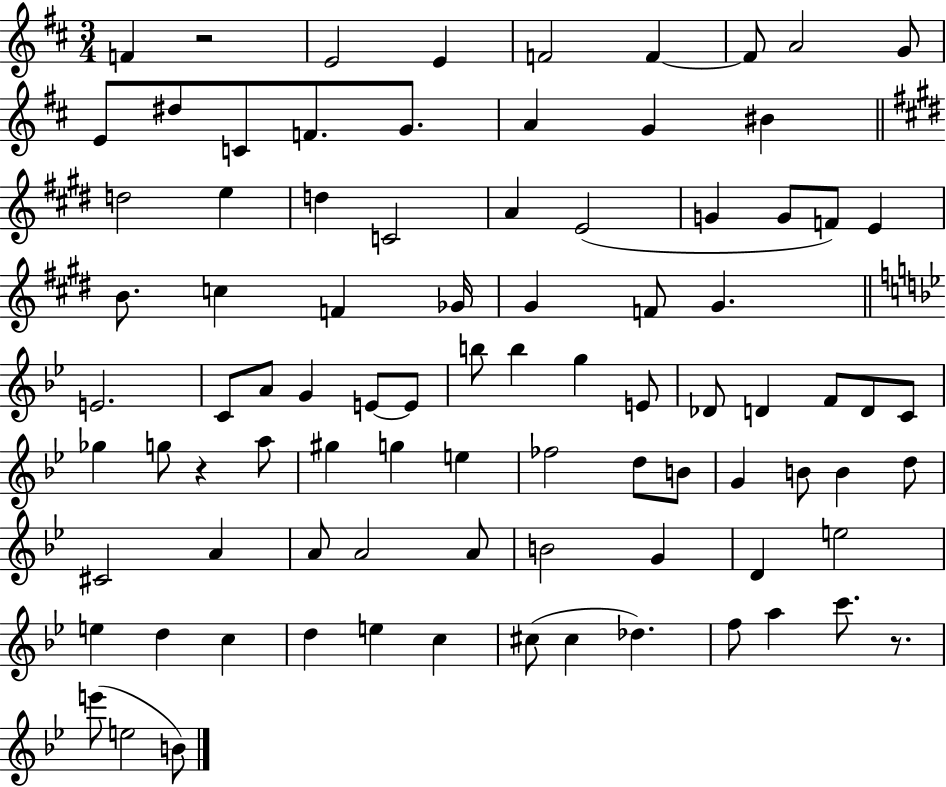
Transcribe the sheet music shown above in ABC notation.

X:1
T:
M:3/4
L:1/8
K:D
=F2 z4 | E4 E2 | =F4 =F2- | =F A4 G |
E ^d =C =F3/2 G3/2 | A2 G2 ^B2 ||
K:E
=d4 e2 | =d2 =C4 | A2 (E4 | =G2 =G =F) E2 |
B3/2 =c2 =F2 _G/2 | G2 =F G3 ||
K:Bb
=E6 | C A G2 =E- =E | =b =b2 g2 =E | _D =D2 F =D C |
_g2 =g z2 a | ^g2 =g2 =e2 | _f4 d =B | G2 =B =B2 d |
^C4 A2 | A A4 A | =B4 G2 | D2 =e4 |
=e2 d2 c2 | d2 =e2 c2 | (^c ^c2 _d3) | f a2 c'3/2 z3/2 |
(=e' =e4 =B) |]